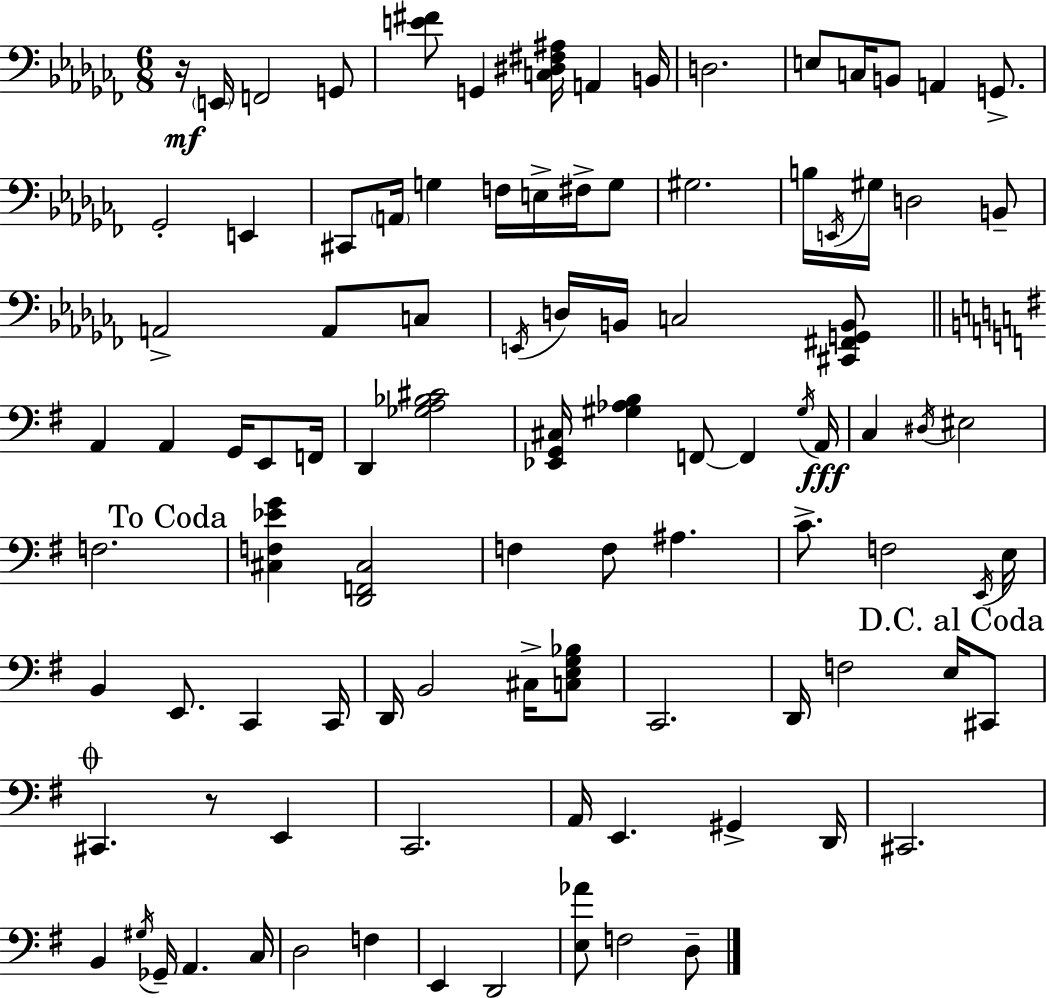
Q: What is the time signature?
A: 6/8